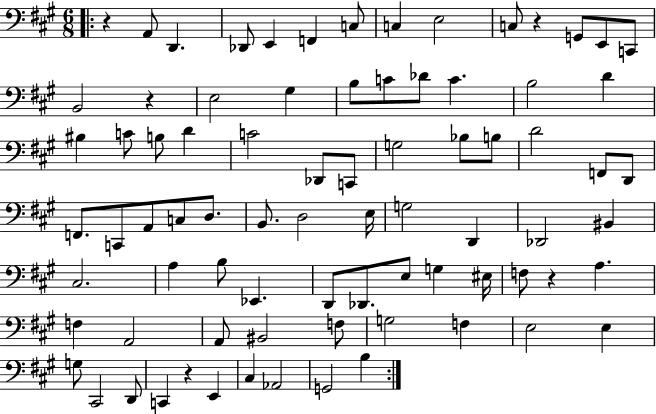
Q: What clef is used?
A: bass